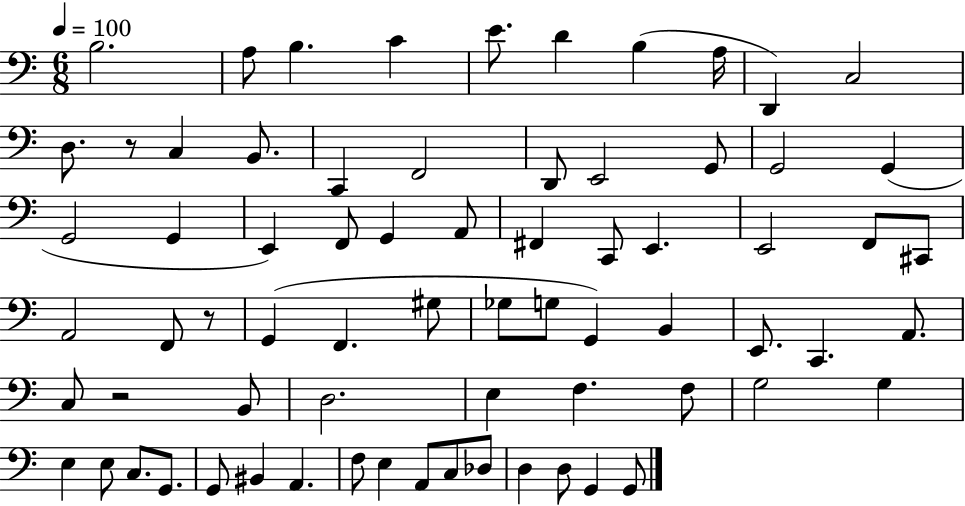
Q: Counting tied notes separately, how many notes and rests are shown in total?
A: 71